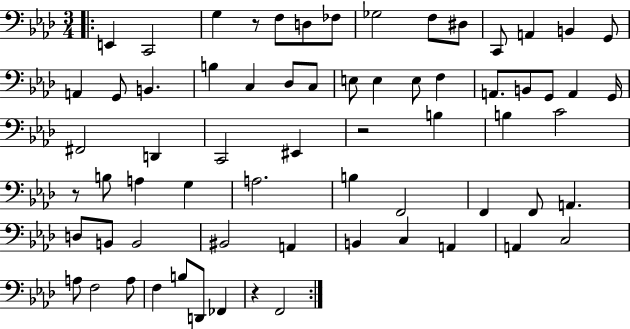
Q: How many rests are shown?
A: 4